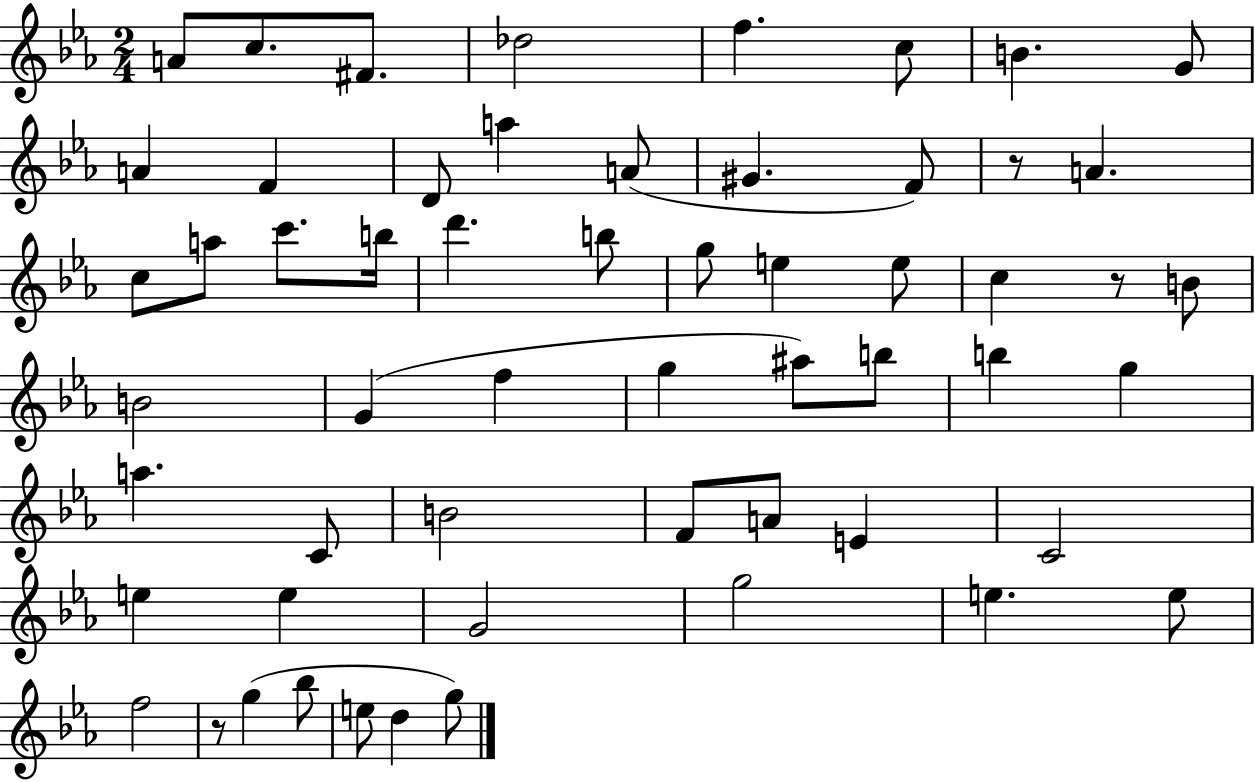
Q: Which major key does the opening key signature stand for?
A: Eb major